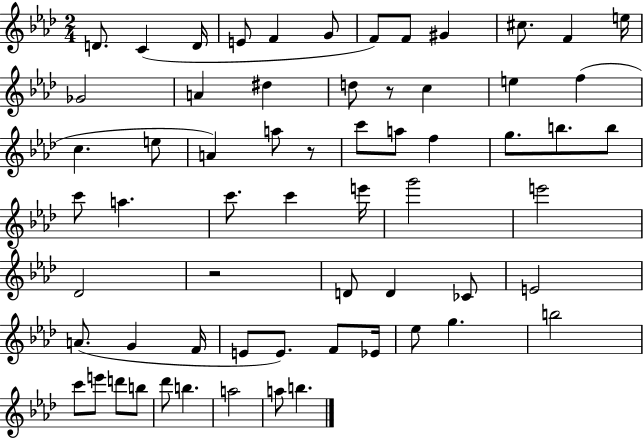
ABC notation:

X:1
T:
M:2/4
L:1/8
K:Ab
=D3/2 (C2 =D/2 | =E F2 G | F) F ^G2 | ^c3/2 F2 =e/2 |
_G4 | =A2 ^d2 | =d z c2 | =e2 (f2 |
c3 =e | =A2) =a z | c' =a f2 | g3/2 =b3/2 =b |
c' =a3 | c'3/2 c'2 =e'/2 | g'4 | =e'4 |
D4 | z4 | =D =D2 _C | =E4 |
(=A3/2 G2 F/2 | =E =E3/2) F _E/2 | e g3 | =b4 |
c' =e' =d' =b | d' =b3 | =a4 | =a =b3 |]